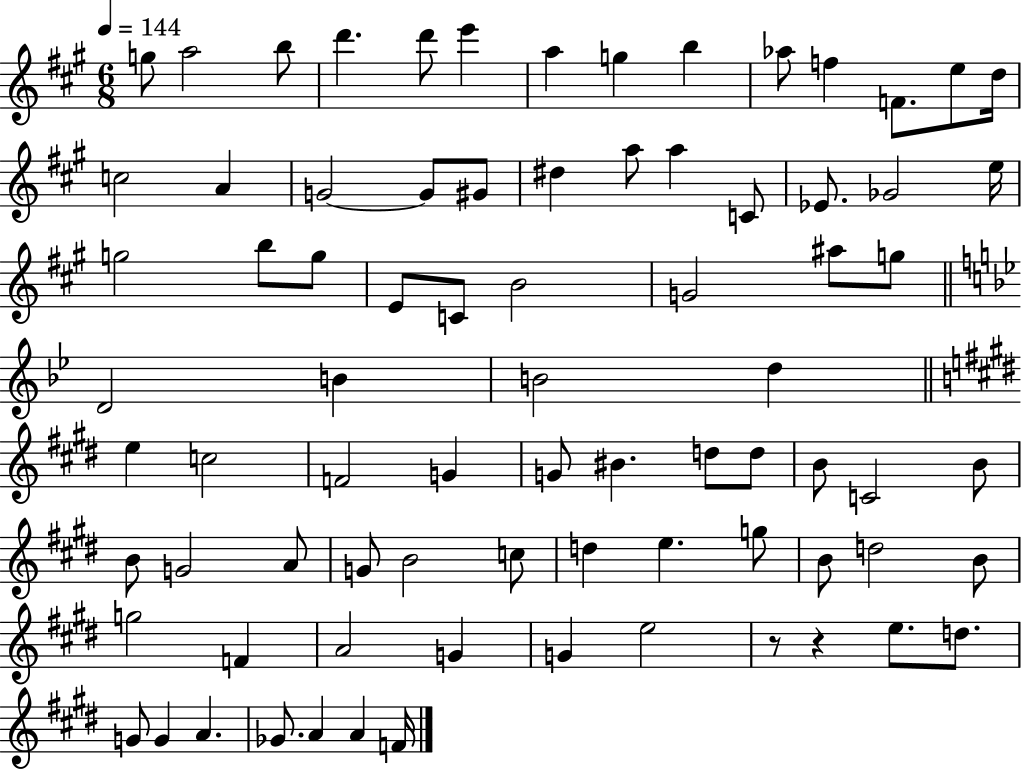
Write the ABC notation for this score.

X:1
T:
M:6/8
L:1/8
Q:1/4=144
K:A
=g a4 b | d'3 d' e'2 | a2 =g2 b2 | _a =f2 =F3/2 e d/2 |
=c4 A2 | =G4- =G ^G | ^d2 a a2 =C | _E3/2 _G4 =e/2 |
=g4 b =g | E =C B4 | =G4 ^a =g ||
K:Bb
D4 =B2 | =B4 d2 ||
K:E
e2 =c4 | =F4 =G2 | =G ^B3 =d =d | B =C4 B |
B =G4 A | =G B4 =c | =d2 e3 =g | B =d4 B |
=g4 =F2 | A4 =G2 | =G2 e4 | z z2 e3/2 =d3/2 |
=G =G2 A3 | _G3/2 A2 A2 =F/2 |]